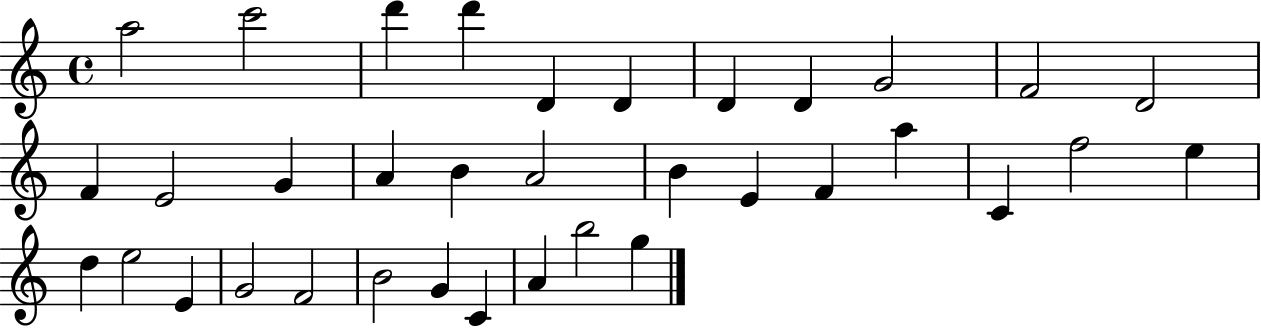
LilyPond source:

{
  \clef treble
  \time 4/4
  \defaultTimeSignature
  \key c \major
  a''2 c'''2 | d'''4 d'''4 d'4 d'4 | d'4 d'4 g'2 | f'2 d'2 | \break f'4 e'2 g'4 | a'4 b'4 a'2 | b'4 e'4 f'4 a''4 | c'4 f''2 e''4 | \break d''4 e''2 e'4 | g'2 f'2 | b'2 g'4 c'4 | a'4 b''2 g''4 | \break \bar "|."
}